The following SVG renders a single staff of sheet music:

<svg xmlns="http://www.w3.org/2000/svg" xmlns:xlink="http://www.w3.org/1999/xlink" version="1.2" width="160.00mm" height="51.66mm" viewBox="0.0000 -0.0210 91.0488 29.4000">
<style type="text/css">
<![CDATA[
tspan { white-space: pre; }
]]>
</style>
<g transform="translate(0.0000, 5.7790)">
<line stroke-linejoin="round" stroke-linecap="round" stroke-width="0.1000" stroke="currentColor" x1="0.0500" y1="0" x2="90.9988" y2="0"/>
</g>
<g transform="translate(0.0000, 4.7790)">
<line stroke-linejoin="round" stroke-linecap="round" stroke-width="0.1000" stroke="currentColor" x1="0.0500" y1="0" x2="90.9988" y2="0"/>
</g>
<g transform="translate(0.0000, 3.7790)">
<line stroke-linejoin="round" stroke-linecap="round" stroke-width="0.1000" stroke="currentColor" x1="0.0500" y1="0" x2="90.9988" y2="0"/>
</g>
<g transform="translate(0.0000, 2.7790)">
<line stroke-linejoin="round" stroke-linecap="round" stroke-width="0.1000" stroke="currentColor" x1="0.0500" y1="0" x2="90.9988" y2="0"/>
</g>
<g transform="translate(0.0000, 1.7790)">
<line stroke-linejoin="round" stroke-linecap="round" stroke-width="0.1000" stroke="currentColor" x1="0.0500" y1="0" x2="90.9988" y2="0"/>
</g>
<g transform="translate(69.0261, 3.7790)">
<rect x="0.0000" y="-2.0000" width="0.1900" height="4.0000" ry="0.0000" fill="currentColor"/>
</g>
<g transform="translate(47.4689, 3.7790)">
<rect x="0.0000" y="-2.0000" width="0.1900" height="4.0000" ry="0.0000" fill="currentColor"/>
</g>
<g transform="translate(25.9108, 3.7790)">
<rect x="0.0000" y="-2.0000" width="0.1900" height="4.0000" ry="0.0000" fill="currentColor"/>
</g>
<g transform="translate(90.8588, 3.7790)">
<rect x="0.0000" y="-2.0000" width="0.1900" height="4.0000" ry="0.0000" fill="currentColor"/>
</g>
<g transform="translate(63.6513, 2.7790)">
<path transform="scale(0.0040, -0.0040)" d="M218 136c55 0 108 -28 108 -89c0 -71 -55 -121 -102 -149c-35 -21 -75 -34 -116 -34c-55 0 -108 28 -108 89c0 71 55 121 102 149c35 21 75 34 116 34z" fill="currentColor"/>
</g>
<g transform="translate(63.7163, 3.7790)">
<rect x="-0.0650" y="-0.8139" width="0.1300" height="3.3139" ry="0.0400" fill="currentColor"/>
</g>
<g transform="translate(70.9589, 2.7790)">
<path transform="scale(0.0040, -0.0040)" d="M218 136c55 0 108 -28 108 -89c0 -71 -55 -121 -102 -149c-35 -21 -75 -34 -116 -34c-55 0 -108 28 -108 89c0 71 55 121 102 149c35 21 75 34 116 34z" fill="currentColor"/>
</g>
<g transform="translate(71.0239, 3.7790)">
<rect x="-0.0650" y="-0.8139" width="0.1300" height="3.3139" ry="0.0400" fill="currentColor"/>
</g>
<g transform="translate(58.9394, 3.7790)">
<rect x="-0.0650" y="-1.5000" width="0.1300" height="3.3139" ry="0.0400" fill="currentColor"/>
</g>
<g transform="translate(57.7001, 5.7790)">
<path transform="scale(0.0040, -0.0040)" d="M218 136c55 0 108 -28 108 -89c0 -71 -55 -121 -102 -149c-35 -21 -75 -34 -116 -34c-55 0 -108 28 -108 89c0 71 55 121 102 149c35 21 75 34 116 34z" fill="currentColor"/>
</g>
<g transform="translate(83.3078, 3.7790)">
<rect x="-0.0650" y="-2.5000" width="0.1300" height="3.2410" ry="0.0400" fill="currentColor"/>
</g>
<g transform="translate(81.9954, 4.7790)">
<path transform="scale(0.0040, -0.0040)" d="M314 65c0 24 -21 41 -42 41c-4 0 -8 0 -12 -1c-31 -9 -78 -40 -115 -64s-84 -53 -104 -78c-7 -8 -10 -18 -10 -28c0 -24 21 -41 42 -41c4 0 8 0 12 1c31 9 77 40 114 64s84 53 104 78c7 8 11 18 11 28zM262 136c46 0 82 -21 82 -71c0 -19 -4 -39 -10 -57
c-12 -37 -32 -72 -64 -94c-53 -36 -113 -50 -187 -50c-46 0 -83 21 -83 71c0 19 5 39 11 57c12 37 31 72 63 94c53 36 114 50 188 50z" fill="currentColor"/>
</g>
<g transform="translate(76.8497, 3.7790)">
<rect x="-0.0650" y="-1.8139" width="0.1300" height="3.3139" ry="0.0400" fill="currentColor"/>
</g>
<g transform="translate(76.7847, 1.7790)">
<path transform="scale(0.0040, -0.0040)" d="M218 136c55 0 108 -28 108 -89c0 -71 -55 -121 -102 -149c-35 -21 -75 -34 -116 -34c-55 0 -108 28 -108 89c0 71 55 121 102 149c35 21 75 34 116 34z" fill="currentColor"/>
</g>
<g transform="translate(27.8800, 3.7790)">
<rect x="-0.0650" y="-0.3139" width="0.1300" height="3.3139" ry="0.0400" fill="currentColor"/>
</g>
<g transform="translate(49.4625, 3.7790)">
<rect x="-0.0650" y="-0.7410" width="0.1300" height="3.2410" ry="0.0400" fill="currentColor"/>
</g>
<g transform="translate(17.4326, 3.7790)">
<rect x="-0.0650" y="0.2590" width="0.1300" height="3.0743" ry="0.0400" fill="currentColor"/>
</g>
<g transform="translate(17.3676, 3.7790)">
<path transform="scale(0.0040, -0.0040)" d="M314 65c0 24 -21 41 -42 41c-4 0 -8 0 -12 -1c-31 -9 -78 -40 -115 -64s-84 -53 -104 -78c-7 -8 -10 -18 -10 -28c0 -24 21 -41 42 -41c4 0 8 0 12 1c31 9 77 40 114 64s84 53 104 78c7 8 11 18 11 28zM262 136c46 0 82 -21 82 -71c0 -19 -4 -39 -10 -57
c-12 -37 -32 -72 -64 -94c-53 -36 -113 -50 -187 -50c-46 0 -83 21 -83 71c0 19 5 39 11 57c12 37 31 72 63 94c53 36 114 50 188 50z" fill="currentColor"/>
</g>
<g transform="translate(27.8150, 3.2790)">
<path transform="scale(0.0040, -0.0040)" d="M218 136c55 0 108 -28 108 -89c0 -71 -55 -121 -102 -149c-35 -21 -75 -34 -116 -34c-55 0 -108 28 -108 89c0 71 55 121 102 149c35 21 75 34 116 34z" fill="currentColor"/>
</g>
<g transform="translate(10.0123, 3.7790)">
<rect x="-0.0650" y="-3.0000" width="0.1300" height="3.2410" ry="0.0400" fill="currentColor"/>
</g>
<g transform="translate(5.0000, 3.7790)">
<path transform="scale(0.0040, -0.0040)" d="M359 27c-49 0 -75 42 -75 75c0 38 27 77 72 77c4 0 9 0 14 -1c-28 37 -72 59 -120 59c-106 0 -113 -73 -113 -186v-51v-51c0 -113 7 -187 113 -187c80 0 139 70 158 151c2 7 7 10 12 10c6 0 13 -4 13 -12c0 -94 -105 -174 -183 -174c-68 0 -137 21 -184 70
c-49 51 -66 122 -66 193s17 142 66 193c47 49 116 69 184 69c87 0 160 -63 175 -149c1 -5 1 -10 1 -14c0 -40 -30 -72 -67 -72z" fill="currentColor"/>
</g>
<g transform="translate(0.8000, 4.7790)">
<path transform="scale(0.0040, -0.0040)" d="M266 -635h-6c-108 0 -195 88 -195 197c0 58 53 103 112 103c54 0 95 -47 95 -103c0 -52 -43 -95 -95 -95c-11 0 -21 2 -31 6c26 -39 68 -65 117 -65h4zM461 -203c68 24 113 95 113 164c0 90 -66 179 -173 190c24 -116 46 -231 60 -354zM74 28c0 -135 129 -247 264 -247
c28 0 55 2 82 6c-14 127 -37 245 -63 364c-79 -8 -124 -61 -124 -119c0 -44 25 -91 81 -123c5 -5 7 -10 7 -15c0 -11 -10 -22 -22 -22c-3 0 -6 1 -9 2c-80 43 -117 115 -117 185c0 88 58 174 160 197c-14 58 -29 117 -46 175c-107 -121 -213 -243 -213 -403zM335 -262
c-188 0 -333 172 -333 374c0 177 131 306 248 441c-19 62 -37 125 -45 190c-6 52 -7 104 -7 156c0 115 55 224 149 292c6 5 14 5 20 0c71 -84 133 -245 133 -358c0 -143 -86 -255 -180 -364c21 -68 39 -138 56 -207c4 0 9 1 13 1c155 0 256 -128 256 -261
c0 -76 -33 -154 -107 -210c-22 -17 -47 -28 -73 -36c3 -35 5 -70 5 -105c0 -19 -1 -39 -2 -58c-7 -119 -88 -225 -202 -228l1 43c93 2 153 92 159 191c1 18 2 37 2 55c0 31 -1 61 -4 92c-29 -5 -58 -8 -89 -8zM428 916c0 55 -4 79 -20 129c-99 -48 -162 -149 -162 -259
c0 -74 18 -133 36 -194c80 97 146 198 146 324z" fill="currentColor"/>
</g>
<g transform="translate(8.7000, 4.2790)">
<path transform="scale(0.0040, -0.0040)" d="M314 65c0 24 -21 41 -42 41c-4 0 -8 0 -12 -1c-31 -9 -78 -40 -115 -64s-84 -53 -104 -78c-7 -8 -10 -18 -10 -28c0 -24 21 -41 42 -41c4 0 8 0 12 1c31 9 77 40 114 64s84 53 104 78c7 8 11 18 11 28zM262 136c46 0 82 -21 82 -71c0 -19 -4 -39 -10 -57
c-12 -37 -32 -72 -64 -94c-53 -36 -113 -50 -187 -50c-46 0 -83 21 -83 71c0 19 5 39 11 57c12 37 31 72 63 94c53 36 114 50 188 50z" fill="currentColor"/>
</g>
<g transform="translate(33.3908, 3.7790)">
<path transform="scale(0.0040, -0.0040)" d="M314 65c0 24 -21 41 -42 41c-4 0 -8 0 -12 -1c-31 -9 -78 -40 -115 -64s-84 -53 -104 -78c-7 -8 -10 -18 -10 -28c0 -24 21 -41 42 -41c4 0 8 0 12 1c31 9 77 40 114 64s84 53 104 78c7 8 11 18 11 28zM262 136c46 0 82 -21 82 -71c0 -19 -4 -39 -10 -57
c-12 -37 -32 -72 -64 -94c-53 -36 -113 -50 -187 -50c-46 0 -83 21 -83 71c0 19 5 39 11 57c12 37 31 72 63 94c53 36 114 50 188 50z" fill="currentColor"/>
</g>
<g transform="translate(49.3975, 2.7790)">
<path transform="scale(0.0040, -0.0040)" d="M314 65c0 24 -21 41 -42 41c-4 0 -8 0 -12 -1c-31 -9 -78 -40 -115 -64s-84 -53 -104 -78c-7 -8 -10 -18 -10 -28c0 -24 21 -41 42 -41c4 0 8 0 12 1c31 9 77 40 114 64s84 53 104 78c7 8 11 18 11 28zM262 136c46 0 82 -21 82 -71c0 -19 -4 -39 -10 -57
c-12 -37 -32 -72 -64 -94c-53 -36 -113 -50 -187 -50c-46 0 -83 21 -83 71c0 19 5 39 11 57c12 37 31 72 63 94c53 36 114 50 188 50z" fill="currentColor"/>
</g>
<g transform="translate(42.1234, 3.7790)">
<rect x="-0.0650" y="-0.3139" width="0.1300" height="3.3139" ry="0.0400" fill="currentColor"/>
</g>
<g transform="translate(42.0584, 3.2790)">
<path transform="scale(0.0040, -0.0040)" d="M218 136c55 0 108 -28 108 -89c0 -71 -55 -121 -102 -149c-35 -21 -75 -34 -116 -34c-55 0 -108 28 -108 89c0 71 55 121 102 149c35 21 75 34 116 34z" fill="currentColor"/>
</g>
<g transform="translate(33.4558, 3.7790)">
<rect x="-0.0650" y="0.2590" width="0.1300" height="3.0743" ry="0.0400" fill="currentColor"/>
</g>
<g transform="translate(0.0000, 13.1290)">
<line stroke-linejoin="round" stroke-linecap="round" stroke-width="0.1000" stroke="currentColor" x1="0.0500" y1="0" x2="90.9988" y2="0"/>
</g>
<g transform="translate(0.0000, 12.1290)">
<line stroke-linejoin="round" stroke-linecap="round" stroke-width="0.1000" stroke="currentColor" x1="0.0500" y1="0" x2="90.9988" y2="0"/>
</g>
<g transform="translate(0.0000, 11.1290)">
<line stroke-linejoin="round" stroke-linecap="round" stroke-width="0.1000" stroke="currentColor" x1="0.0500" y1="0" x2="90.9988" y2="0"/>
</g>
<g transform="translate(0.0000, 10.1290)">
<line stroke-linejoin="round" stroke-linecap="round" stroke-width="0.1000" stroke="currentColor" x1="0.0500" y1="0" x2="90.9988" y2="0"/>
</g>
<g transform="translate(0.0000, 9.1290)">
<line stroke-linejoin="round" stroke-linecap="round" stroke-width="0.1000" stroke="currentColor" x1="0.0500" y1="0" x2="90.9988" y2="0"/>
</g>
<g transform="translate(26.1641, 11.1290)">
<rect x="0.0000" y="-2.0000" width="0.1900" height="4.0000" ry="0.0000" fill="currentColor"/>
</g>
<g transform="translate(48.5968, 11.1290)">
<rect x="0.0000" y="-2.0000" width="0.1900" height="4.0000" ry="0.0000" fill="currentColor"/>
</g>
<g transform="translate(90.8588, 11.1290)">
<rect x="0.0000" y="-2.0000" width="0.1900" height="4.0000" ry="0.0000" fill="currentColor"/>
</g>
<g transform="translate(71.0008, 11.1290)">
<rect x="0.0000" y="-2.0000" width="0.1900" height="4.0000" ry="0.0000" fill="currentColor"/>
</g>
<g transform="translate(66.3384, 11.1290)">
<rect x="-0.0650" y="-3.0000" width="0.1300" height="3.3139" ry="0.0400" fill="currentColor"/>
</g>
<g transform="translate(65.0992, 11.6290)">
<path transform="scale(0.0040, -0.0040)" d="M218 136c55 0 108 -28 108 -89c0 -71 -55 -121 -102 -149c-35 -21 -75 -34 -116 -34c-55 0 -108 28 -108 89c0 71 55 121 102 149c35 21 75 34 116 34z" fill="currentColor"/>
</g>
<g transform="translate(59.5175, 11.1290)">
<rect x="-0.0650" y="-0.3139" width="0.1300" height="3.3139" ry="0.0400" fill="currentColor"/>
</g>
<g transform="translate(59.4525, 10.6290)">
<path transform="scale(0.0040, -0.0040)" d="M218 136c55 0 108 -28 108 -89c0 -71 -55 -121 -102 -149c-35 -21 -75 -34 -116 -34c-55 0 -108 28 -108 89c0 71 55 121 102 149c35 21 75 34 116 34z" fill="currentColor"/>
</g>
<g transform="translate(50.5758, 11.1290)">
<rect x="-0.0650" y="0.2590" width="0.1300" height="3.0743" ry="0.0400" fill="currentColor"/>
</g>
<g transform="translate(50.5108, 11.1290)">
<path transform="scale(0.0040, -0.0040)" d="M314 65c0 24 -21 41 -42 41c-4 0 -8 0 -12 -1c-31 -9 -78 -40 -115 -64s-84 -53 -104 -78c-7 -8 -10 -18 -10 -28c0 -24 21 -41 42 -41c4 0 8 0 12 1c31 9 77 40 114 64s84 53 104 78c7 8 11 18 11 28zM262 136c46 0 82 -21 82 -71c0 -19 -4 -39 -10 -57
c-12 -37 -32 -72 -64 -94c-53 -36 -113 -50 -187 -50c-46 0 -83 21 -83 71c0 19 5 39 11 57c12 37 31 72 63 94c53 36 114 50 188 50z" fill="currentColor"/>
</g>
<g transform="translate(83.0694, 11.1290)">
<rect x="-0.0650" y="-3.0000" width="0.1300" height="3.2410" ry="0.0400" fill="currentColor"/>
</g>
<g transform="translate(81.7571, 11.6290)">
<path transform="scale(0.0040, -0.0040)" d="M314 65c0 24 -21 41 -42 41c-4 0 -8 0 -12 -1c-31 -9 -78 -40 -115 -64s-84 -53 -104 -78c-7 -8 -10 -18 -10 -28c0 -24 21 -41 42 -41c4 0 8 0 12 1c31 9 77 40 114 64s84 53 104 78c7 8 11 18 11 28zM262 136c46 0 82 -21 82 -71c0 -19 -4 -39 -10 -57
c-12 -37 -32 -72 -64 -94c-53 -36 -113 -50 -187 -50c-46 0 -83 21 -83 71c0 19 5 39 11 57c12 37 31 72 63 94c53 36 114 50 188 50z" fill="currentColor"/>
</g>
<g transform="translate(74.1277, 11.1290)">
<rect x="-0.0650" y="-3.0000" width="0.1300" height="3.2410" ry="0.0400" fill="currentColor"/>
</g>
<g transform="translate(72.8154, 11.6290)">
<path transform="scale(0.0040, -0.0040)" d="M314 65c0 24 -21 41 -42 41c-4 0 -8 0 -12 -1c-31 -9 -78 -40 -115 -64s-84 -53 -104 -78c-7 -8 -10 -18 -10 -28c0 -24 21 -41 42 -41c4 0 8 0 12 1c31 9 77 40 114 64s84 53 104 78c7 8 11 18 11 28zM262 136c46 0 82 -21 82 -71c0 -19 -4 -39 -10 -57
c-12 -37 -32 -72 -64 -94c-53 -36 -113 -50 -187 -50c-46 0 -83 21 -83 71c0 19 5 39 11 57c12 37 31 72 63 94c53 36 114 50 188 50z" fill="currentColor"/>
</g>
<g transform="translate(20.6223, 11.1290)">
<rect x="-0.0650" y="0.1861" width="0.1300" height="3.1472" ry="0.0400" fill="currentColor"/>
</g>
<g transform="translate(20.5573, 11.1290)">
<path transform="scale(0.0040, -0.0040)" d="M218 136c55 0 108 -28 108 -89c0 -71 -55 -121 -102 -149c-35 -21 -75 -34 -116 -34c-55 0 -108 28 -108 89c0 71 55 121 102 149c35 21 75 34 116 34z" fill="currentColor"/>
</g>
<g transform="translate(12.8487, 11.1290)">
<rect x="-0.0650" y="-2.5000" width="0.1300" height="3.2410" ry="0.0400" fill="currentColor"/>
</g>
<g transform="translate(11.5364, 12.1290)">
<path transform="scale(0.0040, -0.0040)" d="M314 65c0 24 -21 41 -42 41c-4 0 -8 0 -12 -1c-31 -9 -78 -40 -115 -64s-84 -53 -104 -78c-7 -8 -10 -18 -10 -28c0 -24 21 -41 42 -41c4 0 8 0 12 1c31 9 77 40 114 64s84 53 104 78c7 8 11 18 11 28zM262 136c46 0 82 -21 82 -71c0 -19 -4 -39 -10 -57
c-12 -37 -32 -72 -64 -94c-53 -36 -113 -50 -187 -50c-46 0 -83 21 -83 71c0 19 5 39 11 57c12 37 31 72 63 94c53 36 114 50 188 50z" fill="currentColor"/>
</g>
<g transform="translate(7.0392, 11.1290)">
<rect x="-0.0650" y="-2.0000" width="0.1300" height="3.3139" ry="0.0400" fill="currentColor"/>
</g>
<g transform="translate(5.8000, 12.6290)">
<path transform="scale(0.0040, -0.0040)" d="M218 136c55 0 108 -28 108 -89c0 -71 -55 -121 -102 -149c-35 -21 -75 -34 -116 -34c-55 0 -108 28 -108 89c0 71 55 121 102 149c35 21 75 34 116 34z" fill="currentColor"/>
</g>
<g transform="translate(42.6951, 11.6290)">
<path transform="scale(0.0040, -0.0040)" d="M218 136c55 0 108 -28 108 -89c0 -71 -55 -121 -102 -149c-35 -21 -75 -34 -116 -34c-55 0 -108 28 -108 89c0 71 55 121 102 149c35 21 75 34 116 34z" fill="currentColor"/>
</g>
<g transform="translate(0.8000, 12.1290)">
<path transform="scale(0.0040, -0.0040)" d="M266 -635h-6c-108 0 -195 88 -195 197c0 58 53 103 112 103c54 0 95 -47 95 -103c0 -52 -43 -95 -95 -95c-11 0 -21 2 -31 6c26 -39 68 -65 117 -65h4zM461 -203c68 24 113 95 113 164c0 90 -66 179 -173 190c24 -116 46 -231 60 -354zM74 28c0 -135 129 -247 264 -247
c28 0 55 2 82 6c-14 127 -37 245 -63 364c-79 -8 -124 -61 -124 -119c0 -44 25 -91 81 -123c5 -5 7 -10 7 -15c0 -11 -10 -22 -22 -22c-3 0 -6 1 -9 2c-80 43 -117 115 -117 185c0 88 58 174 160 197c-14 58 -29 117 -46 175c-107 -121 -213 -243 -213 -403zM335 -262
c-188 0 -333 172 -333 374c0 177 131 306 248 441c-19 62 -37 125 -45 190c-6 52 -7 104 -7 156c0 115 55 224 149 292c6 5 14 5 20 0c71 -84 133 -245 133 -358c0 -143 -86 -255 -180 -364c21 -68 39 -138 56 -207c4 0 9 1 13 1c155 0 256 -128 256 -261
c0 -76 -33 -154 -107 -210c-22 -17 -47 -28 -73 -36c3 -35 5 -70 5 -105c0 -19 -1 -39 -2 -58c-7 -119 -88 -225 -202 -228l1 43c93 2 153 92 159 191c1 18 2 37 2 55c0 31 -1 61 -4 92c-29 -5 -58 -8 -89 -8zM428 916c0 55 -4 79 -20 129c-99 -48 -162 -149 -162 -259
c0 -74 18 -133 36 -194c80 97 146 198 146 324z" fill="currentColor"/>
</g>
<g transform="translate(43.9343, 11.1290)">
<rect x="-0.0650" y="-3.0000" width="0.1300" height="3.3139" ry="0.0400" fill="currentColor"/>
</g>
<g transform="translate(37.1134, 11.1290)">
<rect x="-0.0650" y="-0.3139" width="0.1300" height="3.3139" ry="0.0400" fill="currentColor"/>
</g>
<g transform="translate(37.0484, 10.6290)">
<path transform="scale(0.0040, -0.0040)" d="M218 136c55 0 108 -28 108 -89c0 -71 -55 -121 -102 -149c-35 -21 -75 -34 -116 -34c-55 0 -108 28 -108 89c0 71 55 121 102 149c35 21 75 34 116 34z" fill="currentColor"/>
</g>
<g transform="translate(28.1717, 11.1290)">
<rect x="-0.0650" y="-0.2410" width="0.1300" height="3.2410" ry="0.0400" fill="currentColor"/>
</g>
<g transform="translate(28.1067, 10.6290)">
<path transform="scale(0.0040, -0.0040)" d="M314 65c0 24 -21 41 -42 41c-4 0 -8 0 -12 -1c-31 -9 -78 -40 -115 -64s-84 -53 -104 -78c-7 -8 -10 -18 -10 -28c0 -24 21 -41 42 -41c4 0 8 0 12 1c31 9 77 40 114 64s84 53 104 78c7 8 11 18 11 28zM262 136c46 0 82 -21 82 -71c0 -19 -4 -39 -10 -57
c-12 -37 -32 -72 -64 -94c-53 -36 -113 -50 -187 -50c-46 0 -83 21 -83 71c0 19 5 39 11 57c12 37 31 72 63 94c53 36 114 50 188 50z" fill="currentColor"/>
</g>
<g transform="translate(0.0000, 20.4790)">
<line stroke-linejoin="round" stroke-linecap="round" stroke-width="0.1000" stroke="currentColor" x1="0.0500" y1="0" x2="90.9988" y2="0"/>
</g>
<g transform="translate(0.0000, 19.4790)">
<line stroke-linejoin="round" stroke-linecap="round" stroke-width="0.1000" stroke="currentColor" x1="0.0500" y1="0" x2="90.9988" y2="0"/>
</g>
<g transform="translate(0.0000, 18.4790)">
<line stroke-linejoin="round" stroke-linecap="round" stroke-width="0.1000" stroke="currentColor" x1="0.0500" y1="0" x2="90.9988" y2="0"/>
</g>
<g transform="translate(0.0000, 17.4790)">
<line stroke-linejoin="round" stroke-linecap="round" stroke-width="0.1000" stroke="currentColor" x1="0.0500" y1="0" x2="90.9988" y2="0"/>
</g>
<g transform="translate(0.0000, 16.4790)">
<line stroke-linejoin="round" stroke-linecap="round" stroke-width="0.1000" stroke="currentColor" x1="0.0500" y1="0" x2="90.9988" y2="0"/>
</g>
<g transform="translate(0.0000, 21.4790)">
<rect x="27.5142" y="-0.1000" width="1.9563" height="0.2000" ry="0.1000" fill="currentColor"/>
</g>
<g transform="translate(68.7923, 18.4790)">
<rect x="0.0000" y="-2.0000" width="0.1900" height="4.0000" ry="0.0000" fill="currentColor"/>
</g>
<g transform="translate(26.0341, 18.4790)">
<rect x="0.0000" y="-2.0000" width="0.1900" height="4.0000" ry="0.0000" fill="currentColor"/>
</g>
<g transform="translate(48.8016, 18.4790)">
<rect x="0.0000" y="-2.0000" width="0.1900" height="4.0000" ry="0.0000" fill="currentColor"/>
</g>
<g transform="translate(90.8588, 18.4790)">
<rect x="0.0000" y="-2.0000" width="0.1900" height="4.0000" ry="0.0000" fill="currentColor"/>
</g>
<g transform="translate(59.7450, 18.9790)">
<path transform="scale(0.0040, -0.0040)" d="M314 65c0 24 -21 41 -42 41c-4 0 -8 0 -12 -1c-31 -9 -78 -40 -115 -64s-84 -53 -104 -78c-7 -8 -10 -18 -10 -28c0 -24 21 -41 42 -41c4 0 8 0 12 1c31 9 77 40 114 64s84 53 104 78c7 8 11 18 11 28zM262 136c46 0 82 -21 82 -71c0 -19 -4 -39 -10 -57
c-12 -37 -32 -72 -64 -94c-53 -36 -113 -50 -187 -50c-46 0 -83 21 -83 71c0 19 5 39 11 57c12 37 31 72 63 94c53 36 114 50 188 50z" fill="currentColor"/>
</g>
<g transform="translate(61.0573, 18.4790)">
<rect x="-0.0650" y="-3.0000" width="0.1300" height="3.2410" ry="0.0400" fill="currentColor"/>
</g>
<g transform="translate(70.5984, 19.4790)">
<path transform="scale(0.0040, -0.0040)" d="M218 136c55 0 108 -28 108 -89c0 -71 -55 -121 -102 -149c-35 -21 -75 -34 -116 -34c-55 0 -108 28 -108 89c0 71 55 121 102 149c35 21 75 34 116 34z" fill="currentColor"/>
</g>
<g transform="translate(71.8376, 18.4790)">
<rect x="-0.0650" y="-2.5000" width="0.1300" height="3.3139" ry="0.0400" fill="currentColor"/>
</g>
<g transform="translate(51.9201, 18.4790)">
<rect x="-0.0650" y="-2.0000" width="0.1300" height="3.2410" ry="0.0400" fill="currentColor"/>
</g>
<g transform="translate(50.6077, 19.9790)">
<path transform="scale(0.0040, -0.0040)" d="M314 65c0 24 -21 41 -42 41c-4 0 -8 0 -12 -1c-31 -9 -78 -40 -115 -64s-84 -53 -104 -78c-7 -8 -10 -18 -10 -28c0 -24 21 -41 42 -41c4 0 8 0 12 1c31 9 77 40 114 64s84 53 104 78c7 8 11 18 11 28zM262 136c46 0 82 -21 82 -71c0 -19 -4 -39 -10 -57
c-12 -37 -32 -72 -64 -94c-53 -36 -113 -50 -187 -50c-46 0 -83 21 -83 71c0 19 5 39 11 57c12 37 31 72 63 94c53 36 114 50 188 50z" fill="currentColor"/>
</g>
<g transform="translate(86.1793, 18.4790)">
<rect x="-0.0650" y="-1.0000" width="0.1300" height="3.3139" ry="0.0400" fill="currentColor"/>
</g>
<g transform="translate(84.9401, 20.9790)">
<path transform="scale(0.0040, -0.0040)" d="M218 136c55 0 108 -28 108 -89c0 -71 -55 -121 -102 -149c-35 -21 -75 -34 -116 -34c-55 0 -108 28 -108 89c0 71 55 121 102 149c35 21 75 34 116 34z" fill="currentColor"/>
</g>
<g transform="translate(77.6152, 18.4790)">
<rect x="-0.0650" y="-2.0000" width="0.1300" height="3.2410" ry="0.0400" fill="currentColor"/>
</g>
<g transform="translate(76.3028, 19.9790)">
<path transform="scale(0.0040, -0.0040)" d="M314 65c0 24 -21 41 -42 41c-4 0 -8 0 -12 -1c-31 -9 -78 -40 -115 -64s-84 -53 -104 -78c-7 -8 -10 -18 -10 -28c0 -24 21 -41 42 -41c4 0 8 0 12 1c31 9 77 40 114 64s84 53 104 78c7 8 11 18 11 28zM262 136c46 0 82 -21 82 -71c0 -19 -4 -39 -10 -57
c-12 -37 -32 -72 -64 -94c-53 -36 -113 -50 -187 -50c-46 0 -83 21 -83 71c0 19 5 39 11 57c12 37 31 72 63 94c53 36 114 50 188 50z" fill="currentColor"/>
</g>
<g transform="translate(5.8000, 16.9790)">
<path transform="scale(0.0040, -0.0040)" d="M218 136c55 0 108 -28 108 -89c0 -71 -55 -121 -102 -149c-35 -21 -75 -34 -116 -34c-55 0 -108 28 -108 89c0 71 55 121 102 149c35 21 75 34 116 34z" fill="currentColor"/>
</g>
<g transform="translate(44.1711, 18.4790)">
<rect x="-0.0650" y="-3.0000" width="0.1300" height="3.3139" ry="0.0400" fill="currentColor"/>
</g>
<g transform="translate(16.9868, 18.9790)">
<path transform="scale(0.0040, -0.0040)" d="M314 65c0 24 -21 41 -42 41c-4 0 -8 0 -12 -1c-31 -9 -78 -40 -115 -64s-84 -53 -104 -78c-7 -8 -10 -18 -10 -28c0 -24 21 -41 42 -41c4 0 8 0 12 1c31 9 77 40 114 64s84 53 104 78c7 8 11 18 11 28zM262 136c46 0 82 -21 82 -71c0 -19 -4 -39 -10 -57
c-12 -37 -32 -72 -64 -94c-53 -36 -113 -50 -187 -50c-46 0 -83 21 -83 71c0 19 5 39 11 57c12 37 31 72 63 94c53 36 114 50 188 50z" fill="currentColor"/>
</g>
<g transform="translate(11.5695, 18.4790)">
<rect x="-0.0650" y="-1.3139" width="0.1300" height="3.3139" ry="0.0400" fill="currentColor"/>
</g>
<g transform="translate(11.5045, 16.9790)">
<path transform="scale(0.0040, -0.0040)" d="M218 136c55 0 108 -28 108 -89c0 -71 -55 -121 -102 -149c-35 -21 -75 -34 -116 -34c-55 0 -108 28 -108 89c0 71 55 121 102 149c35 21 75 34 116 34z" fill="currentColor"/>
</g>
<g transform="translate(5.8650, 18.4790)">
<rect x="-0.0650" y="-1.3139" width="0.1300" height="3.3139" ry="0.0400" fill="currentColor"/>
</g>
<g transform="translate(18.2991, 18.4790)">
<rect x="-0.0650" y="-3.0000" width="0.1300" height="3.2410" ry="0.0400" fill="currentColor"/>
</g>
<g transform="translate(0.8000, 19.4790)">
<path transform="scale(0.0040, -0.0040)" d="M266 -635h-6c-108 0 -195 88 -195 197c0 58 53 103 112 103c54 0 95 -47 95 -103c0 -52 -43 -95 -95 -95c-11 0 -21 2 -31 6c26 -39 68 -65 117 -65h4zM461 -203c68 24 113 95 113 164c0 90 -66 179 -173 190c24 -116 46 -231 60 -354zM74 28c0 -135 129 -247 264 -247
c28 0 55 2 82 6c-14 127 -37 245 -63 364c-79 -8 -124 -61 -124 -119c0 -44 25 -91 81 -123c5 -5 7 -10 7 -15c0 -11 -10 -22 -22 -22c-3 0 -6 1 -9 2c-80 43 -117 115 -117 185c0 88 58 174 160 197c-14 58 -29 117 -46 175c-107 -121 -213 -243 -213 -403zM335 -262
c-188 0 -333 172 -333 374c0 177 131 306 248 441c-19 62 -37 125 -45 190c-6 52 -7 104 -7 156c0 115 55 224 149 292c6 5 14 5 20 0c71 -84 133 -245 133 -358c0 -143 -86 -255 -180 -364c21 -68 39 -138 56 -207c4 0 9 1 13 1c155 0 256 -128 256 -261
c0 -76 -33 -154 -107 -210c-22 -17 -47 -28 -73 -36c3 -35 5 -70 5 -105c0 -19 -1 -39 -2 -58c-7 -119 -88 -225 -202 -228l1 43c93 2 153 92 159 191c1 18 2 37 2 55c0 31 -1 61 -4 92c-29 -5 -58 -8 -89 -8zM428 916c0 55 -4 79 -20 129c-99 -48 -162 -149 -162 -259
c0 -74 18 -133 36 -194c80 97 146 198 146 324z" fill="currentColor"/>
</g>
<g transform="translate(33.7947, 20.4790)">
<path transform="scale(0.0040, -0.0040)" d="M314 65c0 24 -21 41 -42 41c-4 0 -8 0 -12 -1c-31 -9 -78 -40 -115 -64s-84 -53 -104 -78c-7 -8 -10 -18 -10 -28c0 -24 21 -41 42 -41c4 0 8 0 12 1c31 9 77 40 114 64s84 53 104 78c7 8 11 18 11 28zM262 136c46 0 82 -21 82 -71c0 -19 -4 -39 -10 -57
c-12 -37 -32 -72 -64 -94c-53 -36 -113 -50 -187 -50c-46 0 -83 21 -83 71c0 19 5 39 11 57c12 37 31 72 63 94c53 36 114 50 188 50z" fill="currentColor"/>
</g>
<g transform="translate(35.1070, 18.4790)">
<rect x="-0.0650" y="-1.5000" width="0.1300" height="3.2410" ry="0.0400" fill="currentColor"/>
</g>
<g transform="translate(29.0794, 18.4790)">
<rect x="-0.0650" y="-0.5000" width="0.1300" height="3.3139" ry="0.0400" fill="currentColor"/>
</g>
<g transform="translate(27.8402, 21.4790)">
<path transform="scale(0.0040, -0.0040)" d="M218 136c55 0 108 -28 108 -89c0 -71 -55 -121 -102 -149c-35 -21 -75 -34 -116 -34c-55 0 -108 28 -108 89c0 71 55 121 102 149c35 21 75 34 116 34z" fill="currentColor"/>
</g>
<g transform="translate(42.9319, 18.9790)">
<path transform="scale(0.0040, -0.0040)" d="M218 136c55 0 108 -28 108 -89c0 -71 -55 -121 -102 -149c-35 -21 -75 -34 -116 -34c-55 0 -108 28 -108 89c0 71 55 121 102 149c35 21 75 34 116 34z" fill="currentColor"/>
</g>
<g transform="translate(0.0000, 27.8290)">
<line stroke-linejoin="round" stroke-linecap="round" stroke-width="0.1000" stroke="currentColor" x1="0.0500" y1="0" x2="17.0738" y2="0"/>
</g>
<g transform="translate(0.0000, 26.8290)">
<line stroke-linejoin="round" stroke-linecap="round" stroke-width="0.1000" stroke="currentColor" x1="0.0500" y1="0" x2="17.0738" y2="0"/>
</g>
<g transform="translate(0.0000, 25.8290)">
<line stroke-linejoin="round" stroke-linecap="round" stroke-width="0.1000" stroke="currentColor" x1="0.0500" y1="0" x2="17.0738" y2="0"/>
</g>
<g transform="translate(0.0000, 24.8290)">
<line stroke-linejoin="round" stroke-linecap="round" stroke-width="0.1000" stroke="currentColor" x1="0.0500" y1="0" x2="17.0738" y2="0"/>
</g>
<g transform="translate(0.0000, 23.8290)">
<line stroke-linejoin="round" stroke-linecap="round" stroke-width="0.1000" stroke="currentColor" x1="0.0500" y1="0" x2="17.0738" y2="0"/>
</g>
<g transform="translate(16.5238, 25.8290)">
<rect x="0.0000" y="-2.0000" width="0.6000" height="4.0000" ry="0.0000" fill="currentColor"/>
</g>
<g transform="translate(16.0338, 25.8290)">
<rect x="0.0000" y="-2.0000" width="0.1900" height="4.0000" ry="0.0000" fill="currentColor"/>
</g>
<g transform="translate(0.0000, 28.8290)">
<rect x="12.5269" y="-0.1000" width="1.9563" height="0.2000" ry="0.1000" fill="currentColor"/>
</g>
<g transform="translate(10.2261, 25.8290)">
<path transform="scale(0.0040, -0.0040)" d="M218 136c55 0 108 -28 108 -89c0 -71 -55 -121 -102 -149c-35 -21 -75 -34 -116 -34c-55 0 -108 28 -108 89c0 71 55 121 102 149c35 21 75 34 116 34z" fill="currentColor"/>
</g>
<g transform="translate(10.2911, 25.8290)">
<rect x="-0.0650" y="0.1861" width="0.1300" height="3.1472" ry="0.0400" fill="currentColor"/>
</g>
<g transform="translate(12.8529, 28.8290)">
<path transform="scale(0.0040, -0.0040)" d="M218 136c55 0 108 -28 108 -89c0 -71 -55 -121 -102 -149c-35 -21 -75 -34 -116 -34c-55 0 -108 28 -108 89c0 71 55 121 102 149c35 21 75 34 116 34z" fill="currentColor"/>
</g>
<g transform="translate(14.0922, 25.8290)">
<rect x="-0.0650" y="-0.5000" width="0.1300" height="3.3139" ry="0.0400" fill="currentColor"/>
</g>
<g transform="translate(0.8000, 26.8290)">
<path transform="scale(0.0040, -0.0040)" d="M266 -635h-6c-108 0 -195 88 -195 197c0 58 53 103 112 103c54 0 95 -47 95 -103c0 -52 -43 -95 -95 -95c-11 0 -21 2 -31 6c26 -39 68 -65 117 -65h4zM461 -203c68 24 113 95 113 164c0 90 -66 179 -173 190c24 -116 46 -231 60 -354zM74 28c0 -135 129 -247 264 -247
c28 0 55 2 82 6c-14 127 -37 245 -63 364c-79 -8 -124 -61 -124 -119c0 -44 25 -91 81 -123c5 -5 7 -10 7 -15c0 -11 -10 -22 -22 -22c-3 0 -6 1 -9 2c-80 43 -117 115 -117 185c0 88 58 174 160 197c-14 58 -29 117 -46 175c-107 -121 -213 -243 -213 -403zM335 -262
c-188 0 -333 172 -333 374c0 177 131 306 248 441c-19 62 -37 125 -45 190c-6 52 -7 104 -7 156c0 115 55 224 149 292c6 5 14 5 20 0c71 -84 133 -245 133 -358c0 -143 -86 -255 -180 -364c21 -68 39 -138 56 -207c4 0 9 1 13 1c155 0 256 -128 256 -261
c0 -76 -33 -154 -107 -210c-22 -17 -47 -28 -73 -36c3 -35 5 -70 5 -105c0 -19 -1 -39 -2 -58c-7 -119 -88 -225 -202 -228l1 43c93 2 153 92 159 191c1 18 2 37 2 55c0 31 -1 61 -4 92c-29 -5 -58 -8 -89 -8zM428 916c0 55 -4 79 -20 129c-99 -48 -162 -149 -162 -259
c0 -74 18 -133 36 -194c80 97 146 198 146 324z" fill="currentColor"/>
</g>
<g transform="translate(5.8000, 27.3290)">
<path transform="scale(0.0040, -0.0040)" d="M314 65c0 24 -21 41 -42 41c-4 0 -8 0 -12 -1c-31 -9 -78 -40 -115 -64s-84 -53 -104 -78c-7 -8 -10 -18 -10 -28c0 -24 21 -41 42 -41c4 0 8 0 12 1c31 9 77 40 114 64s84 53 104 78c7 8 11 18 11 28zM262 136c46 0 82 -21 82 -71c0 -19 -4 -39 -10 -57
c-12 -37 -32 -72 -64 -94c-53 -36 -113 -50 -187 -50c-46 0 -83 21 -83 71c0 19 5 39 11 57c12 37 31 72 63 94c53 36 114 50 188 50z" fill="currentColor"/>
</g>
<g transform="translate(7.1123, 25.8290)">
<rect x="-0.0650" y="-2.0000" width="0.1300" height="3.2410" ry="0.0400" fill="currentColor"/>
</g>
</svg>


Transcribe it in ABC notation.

X:1
T:
M:C
L:1/8
K:C
A4 B4 | c2 B4 c2 | d4 E2 d2 | d2 f2 G4 |
F2 G4 B2 | c4 c2 A2 | B4 c2 A2 | A4 A4 |
e2 e2 A4 | C2 E4 A2 | F4 A4 | G2 F4 D2 |
F4 B2 C2 |]